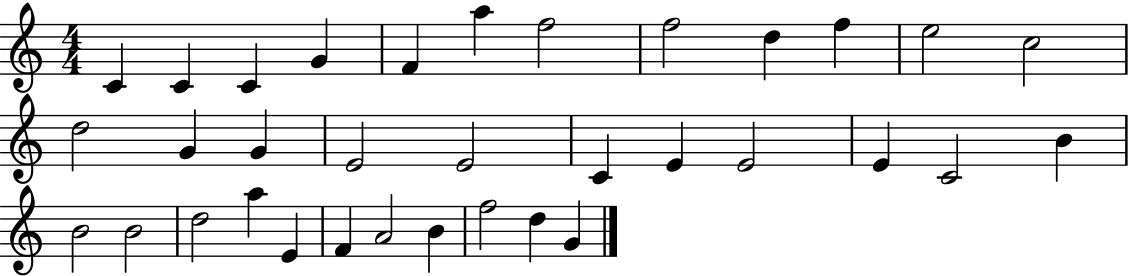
{
  \clef treble
  \numericTimeSignature
  \time 4/4
  \key c \major
  c'4 c'4 c'4 g'4 | f'4 a''4 f''2 | f''2 d''4 f''4 | e''2 c''2 | \break d''2 g'4 g'4 | e'2 e'2 | c'4 e'4 e'2 | e'4 c'2 b'4 | \break b'2 b'2 | d''2 a''4 e'4 | f'4 a'2 b'4 | f''2 d''4 g'4 | \break \bar "|."
}